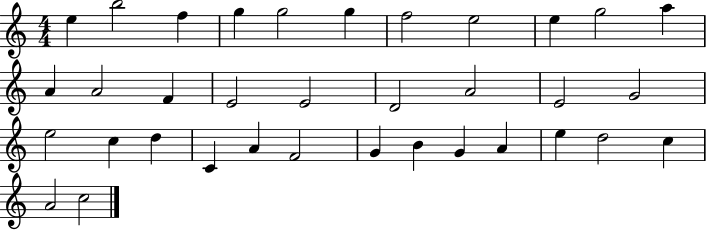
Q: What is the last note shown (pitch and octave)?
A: C5